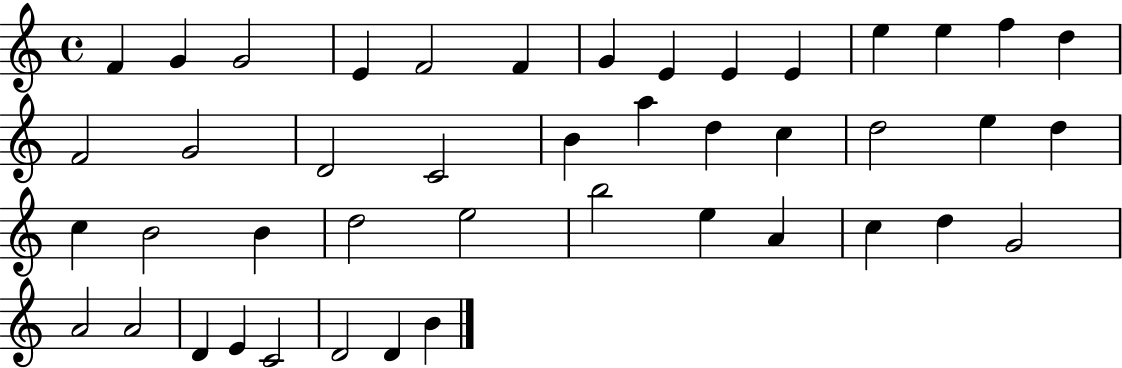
F4/q G4/q G4/h E4/q F4/h F4/q G4/q E4/q E4/q E4/q E5/q E5/q F5/q D5/q F4/h G4/h D4/h C4/h B4/q A5/q D5/q C5/q D5/h E5/q D5/q C5/q B4/h B4/q D5/h E5/h B5/h E5/q A4/q C5/q D5/q G4/h A4/h A4/h D4/q E4/q C4/h D4/h D4/q B4/q